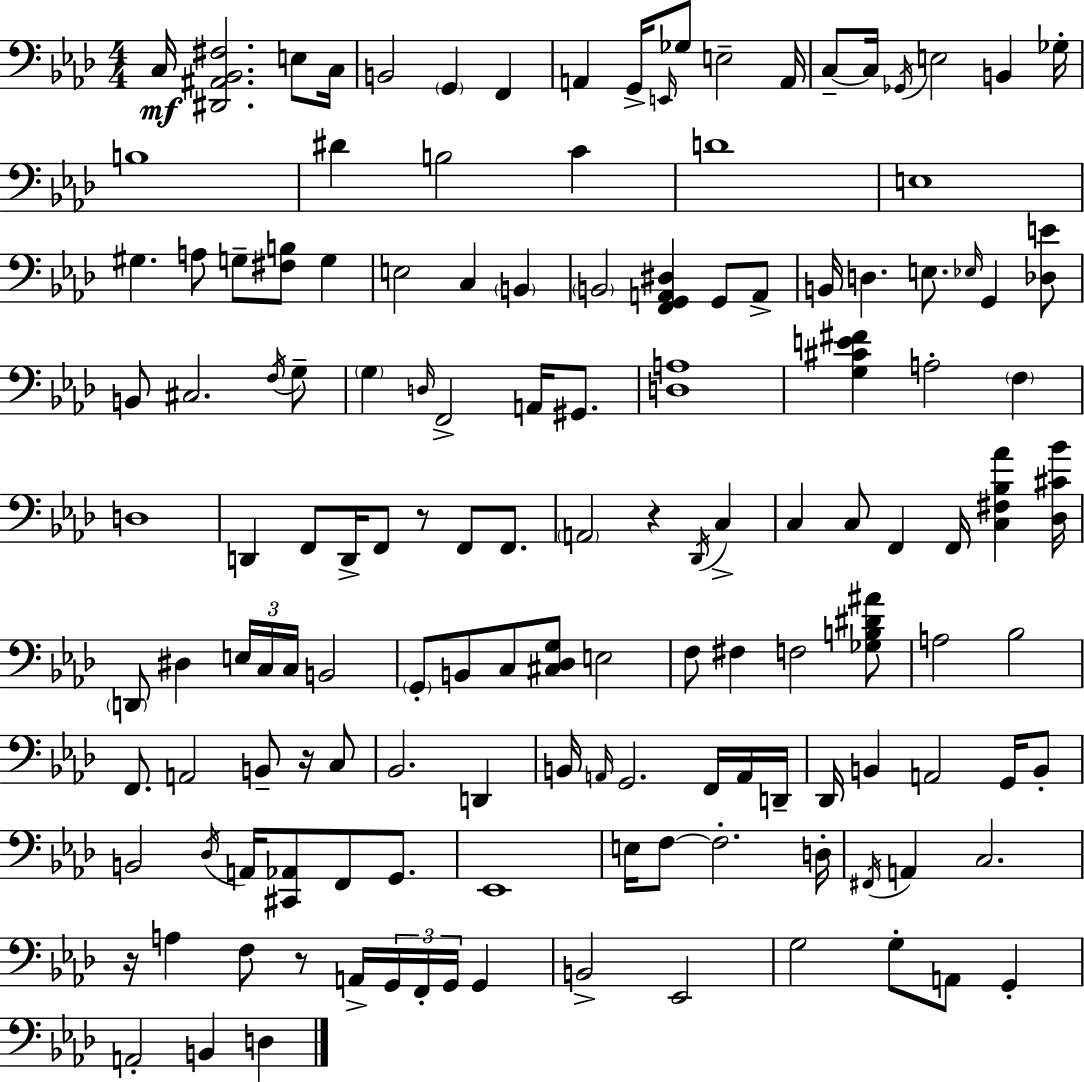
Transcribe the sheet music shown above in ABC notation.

X:1
T:
M:4/4
L:1/8
K:Fm clef=bass
!mf!C,/2 [^D,,^A,,B,,^F,]6 =E, C,/2 | =B,,4 G,,2 F,,2 | =A,,2 !accent!G,,/2 {=E,,/2} _G, !tenuto!=E,4 =A,,/2 | !tenuto!C,- C,/2 {/_G,,/2} =E,4 =B,,2 ._G,/2 |
=B,8 | ^D2 =B,4 C2 | =D8 | =E,8 |
^G,3 =A, !tenuto!=G, [^F,=B,] =G,2 | =E,4 C,2 =B,,2 | =B,,4 [F,,G,,=A,,^D,]2 G,, !accent!=A,, | =B,,/2 =D,3 =E,3/2 {_E,/2} G,,2 [_D,=E] |
=B,, ^C,6 {/F,/2} !tenuto!G, | G,2 {=D,/2} !accent!F,,4 =A,,/2 ^G,,3/2 | [=D,=A,]8 | [G,^C=E^F]2 .=A,4 =F,2 |
=D,8 | =D,,2 F,, !accent!=D,,/2 F,, z F,, F,,3/2 | =A,,4 z2 {/D,,/2} !accent!C,2 | C,2 C, F,,2 F,,/2 [C,^F,B,A]2 [D,^CB]/2 |
=D,, ^D,2 (3=E,/2 C,/2 C,/2 =B,,4 | .G,, =B,, C, [^C,D,G,] =E,4 | F, ^F,2 =F,4 [_G,=B,^D^A] | =A,4 B,4 |
F,,3/2 =A,,4 !tenuto!=B,, z/2 C, | B,,6 =D,,2 | =B,,/2 {=A,,/2} G,,6 F,,/2 =A,,/2 !tenuto!=D,,/2 | D,,/2 =B,,2 =A,,4 G,,/2 .=B,, |
=B,,4 {/D,/2} =A,,/2 [^C,,_A,,] F,, G,,3/2 | E,,8 | =E,/2 F,- .F,6 .=D,/2 | {/^F,,/2} =A,,2 C,6 |
z/2 =A,2 F, z !accent!=A,,/2 (3G,,/2 .F,,/2 G,,/2 G,,2 | !accent!=B,,4 E,,4 | G,4 .G, =A,, .G,,2 | .=A,,4 =B,,2 =D,2 |]